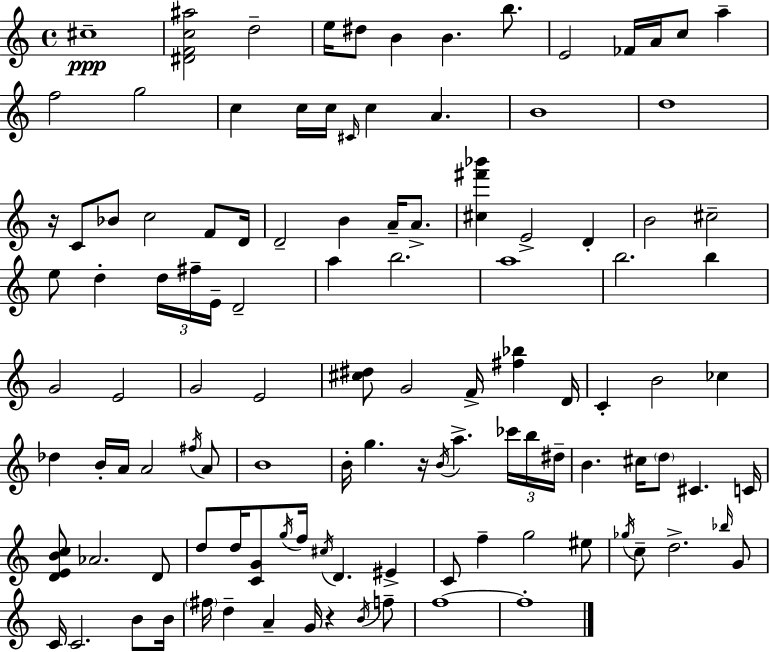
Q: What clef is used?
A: treble